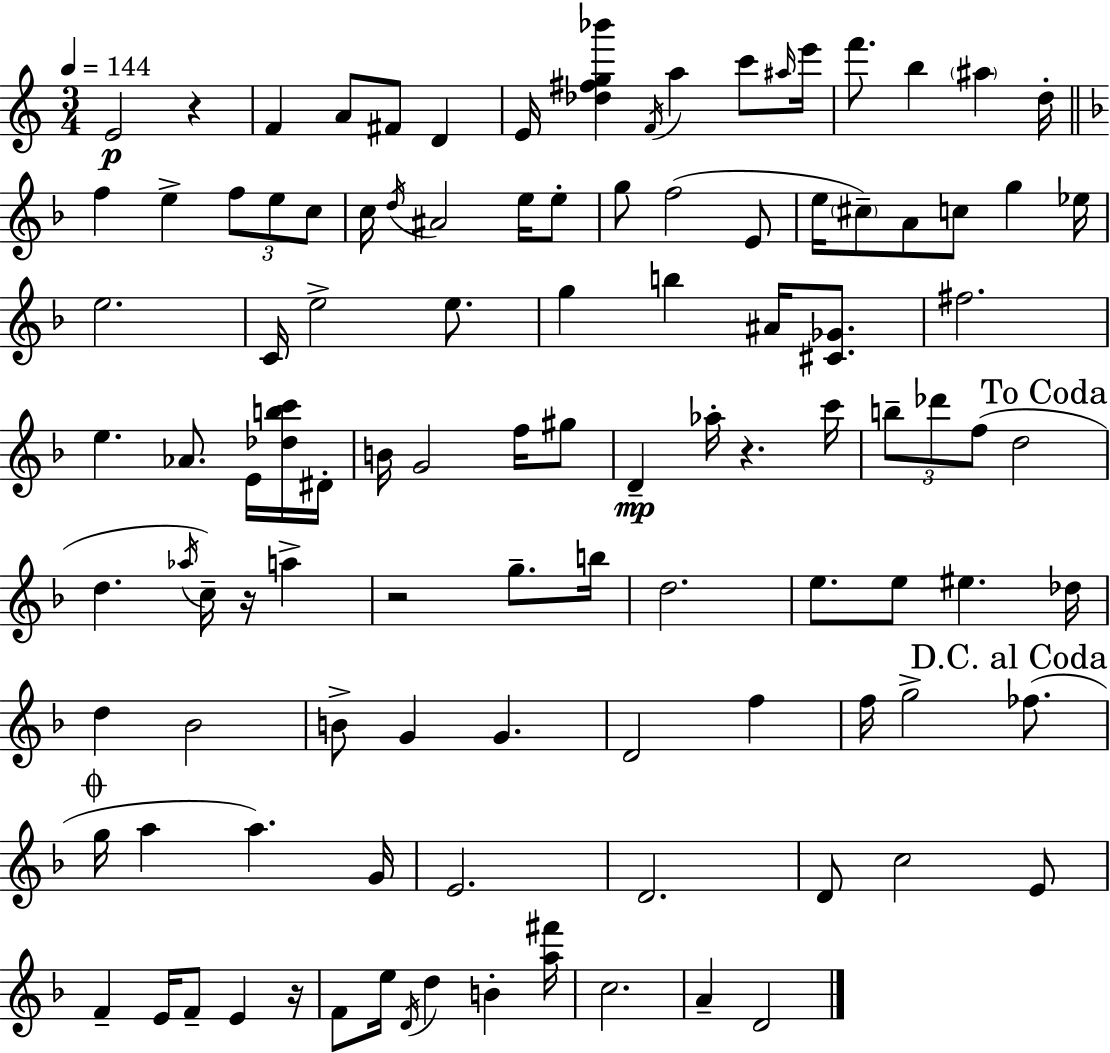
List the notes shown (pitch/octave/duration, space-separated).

E4/h R/q F4/q A4/e F#4/e D4/q E4/s [Db5,F#5,G5,Bb6]/q {F4/s} A5/q C6/e {A#5/s} E6/s F6/e. B5/q A#5/q D5/s F5/q E5/q 3(F5/e E5/e C5/e) C5/s {D5/s} A#4/h E5/s E5/e G5/e F5/h E4/e E5/s C#5/e A4/e C5/e G5/q Eb5/s E5/h. C4/s E5/h E5/e. G5/q B5/q A#4/s [C#4,Gb4]/e. F#5/h. E5/q. Ab4/e. E4/s [Db5,B5,C6]/s D#4/s B4/s G4/h F5/s G#5/e D4/q Ab5/s R/q. C6/s 3(B5/e Db6/e F5/e) D5/h D5/q. {Ab5/s} C5/s R/s A5/q R/h G5/e. B5/s D5/h. E5/e. E5/e E#5/q. Db5/s D5/q Bb4/h B4/e G4/q G4/q. D4/h F5/q F5/s G5/h Fb5/e. G5/s A5/q A5/q. G4/s E4/h. D4/h. D4/e C5/h E4/e F4/q E4/s F4/e E4/q R/s F4/e E5/s {D4/s} D5/q B4/q [A5,F#6]/s C5/h. A4/q D4/h